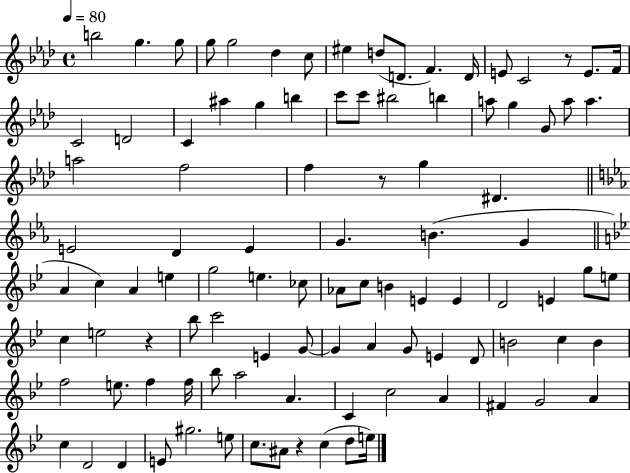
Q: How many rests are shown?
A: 4